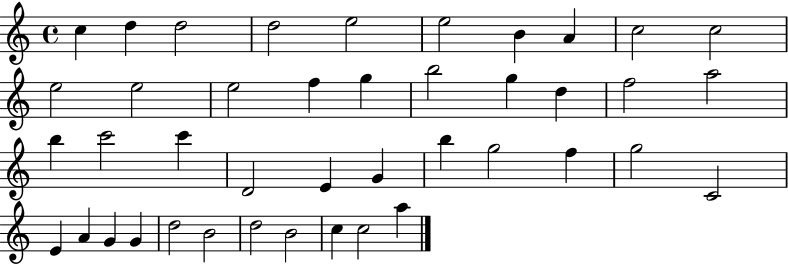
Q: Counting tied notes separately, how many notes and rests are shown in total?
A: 42